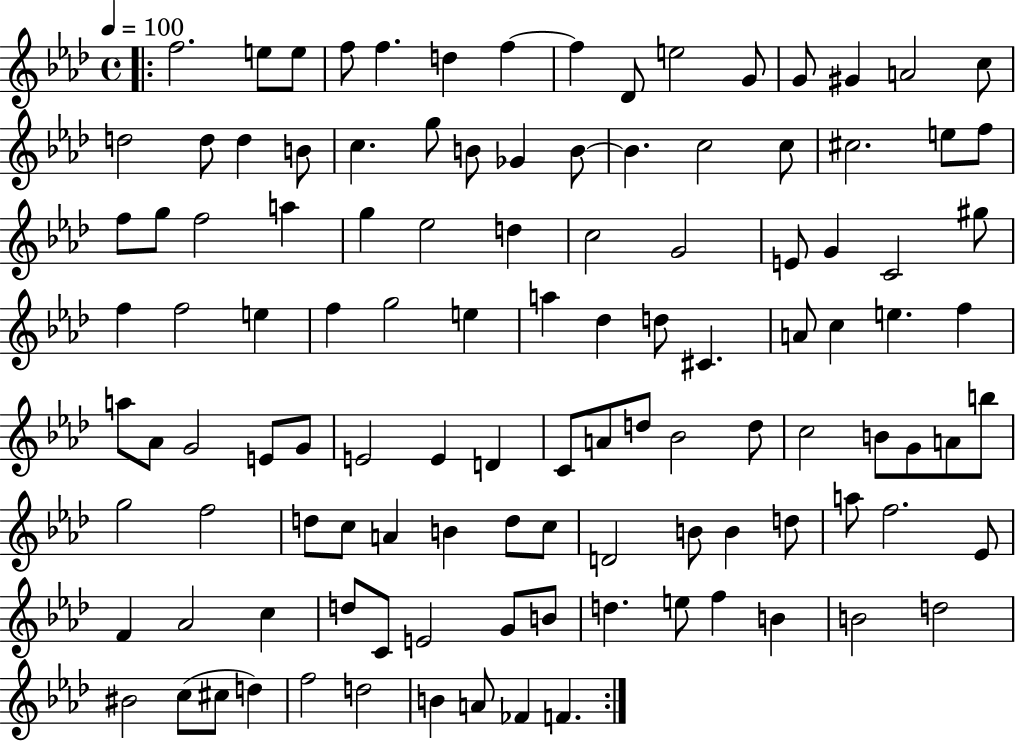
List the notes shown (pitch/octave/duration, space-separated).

F5/h. E5/e E5/e F5/e F5/q. D5/q F5/q F5/q Db4/e E5/h G4/e G4/e G#4/q A4/h C5/e D5/h D5/e D5/q B4/e C5/q. G5/e B4/e Gb4/q B4/e B4/q. C5/h C5/e C#5/h. E5/e F5/e F5/e G5/e F5/h A5/q G5/q Eb5/h D5/q C5/h G4/h E4/e G4/q C4/h G#5/e F5/q F5/h E5/q F5/q G5/h E5/q A5/q Db5/q D5/e C#4/q. A4/e C5/q E5/q. F5/q A5/e Ab4/e G4/h E4/e G4/e E4/h E4/q D4/q C4/e A4/e D5/e Bb4/h D5/e C5/h B4/e G4/e A4/e B5/e G5/h F5/h D5/e C5/e A4/q B4/q D5/e C5/e D4/h B4/e B4/q D5/e A5/e F5/h. Eb4/e F4/q Ab4/h C5/q D5/e C4/e E4/h G4/e B4/e D5/q. E5/e F5/q B4/q B4/h D5/h B#4/h C5/e C#5/e D5/q F5/h D5/h B4/q A4/e Fb4/q F4/q.